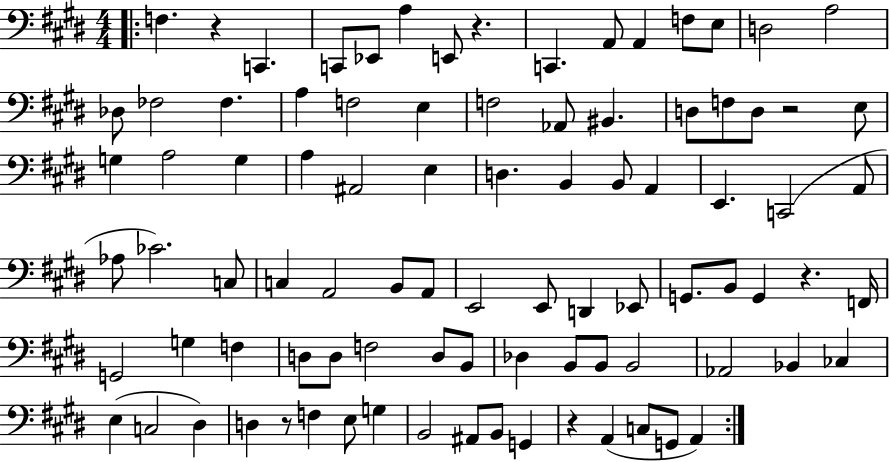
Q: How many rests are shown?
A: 6